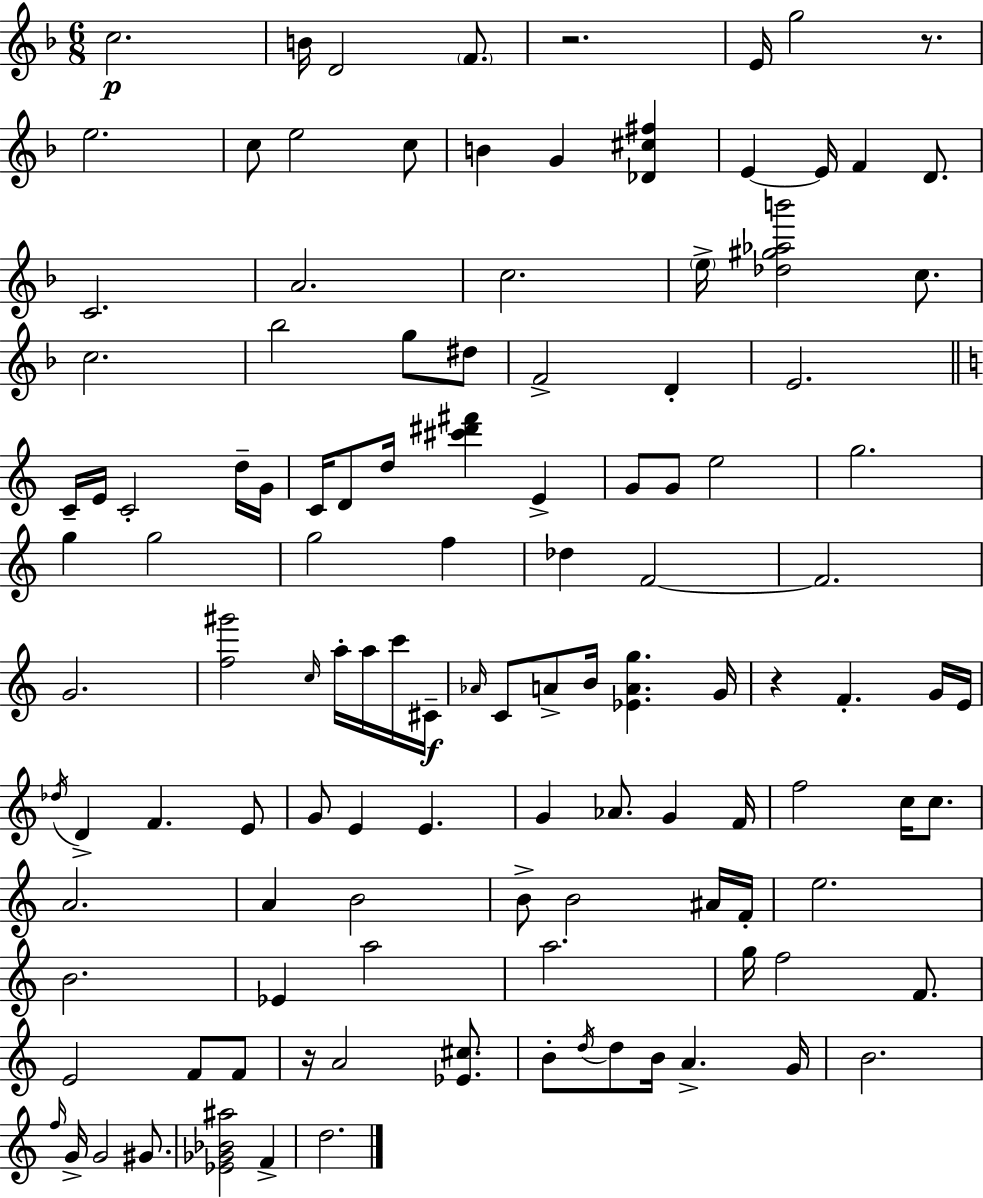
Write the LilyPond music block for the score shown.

{
  \clef treble
  \numericTimeSignature
  \time 6/8
  \key f \major
  c''2.\p | b'16 d'2 \parenthesize f'8. | r2. | e'16 g''2 r8. | \break e''2. | c''8 e''2 c''8 | b'4 g'4 <des' cis'' fis''>4 | e'4~ e'16 f'4 d'8. | \break c'2. | a'2. | c''2. | \parenthesize e''16-> <des'' gis'' aes'' b'''>2 c''8. | \break c''2. | bes''2 g''8 dis''8 | f'2-> d'4-. | e'2. | \break \bar "||" \break \key c \major c'16-- e'16 c'2-. d''16-- g'16 | c'16 d'8 d''16 <cis''' dis''' fis'''>4 e'4-> | g'8 g'8 e''2 | g''2. | \break g''4 g''2 | g''2 f''4 | des''4 f'2~ | f'2. | \break g'2. | <f'' gis'''>2 \grace { c''16 } a''16-. a''16 c'''16 cis'16--\f | \grace { aes'16 } c'8 a'8-> b'16 <ees' a' g''>4. g'16 | r4 f'4.-. g'16 e'16 | \break \acciaccatura { des''16 } d'4-> f'4. e'8 | g'8 e'4 e'4. | g'4 aes'8. g'4 f'16 | f''2 c''16 c''8. | \break a'2. | a'4 b'2 | b'8-> b'2 ais'16 f'16-. | e''2. | \break b'2. | ees'4 a''2 | a''2. | g''16 f''2 f'8. | \break e'2 f'8 f'8 | r16 a'2 <ees' cis''>8. | b'8-. \acciaccatura { d''16 } d''8 b'16 a'4.-> g'16 | b'2. | \break \grace { f''16 } g'16-> g'2 gis'8. | <ees' ges' bes' ais''>2 f'4-> | d''2. | \bar "|."
}